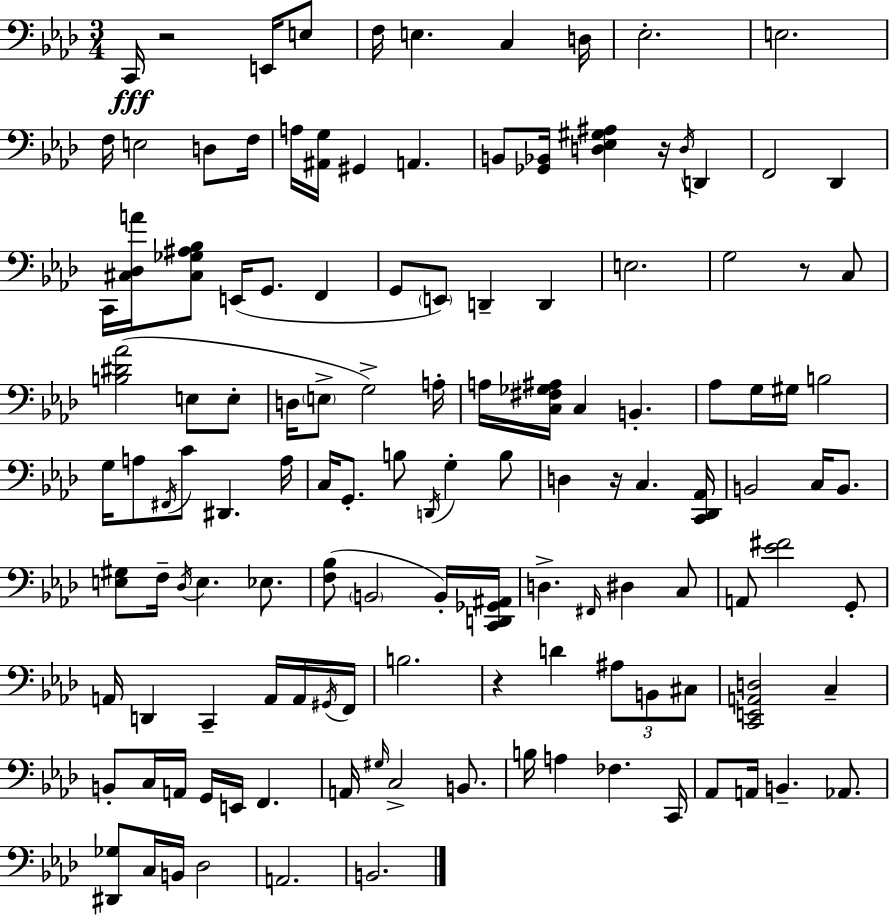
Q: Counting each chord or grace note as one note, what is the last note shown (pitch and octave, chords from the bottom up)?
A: B2